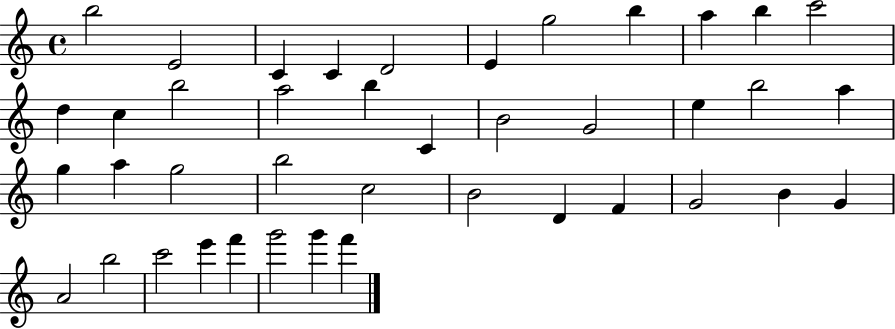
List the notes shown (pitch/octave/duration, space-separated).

B5/h E4/h C4/q C4/q D4/h E4/q G5/h B5/q A5/q B5/q C6/h D5/q C5/q B5/h A5/h B5/q C4/q B4/h G4/h E5/q B5/h A5/q G5/q A5/q G5/h B5/h C5/h B4/h D4/q F4/q G4/h B4/q G4/q A4/h B5/h C6/h E6/q F6/q G6/h G6/q F6/q